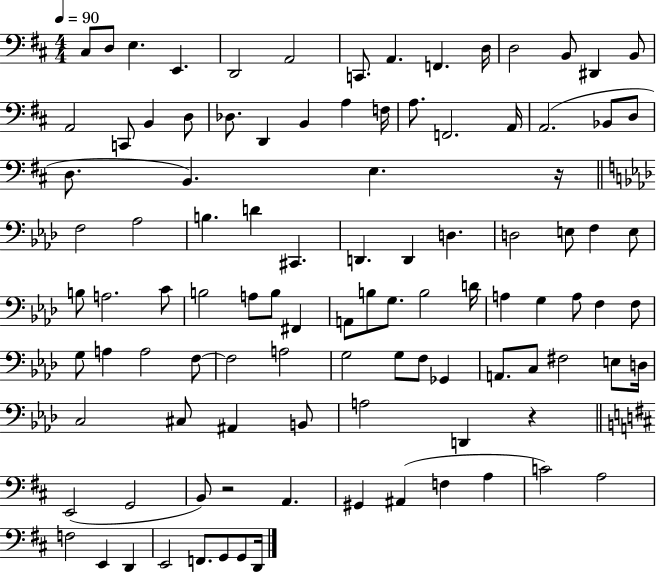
C#3/e D3/e E3/q. E2/q. D2/h A2/h C2/e. A2/q. F2/q. D3/s D3/h B2/e D#2/q B2/e A2/h C2/e B2/q D3/e Db3/e. D2/q B2/q A3/q F3/s A3/e. F2/h. A2/s A2/h. Bb2/e D3/e D3/e. B2/q. E3/q. R/s F3/h Ab3/h B3/q. D4/q C#2/q. D2/q. D2/q D3/q. D3/h E3/e F3/q E3/e B3/e A3/h. C4/e B3/h A3/e B3/e F#2/q A2/e B3/e G3/e. B3/h D4/s A3/q G3/q A3/e F3/q F3/e G3/e A3/q A3/h F3/e F3/h A3/h G3/h G3/e F3/e Gb2/q A2/e. C3/e F#3/h E3/e D3/s C3/h C#3/e A#2/q B2/e A3/h D2/q R/q E2/h G2/h B2/e R/h A2/q. G#2/q A#2/q F3/q A3/q C4/h A3/h F3/h E2/q D2/q E2/h F2/e. G2/e G2/e D2/s